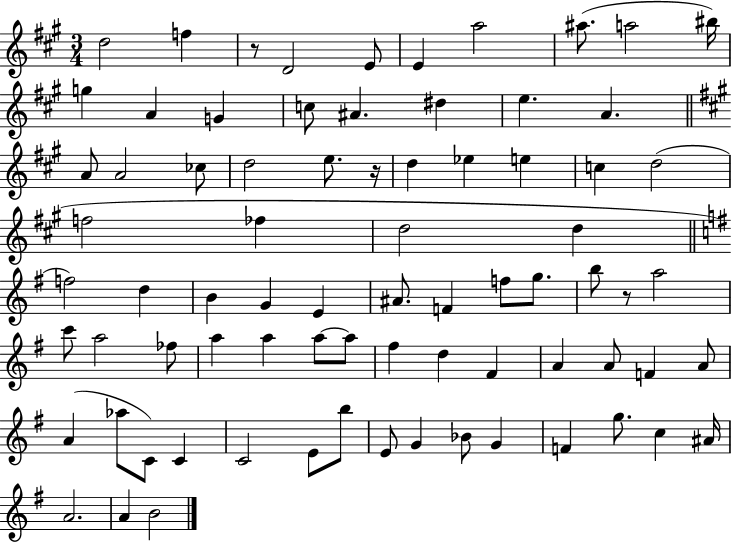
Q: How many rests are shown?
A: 3